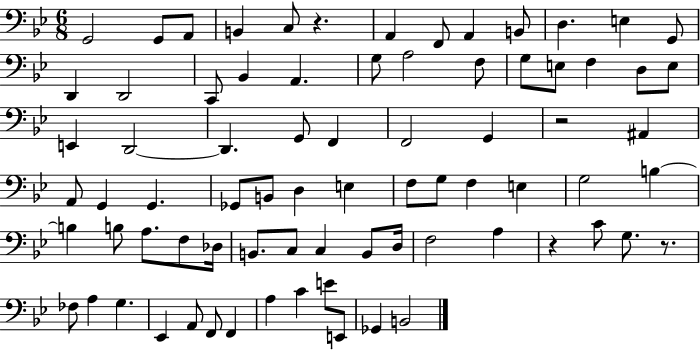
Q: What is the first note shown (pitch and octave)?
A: G2